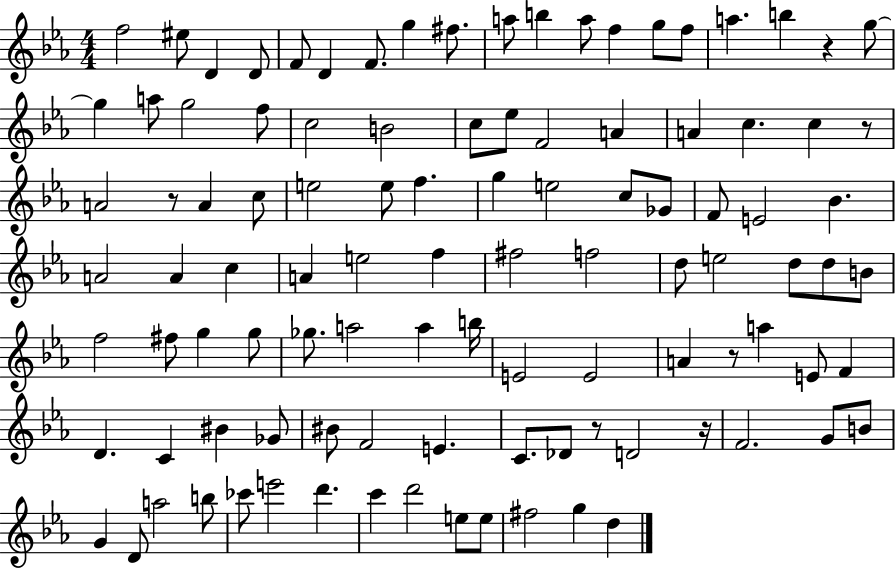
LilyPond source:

{
  \clef treble
  \numericTimeSignature
  \time 4/4
  \key ees \major
  f''2 eis''8 d'4 d'8 | f'8 d'4 f'8. g''4 fis''8. | a''8 b''4 a''8 f''4 g''8 f''8 | a''4. b''4 r4 g''8~ | \break g''4 a''8 g''2 f''8 | c''2 b'2 | c''8 ees''8 f'2 a'4 | a'4 c''4. c''4 r8 | \break a'2 r8 a'4 c''8 | e''2 e''8 f''4. | g''4 e''2 c''8 ges'8 | f'8 e'2 bes'4. | \break a'2 a'4 c''4 | a'4 e''2 f''4 | fis''2 f''2 | d''8 e''2 d''8 d''8 b'8 | \break f''2 fis''8 g''4 g''8 | ges''8. a''2 a''4 b''16 | e'2 e'2 | a'4 r8 a''4 e'8 f'4 | \break d'4. c'4 bis'4 ges'8 | bis'8 f'2 e'4. | c'8. des'8 r8 d'2 r16 | f'2. g'8 b'8 | \break g'4 d'8 a''2 b''8 | ces'''8 e'''2 d'''4. | c'''4 d'''2 e''8 e''8 | fis''2 g''4 d''4 | \break \bar "|."
}